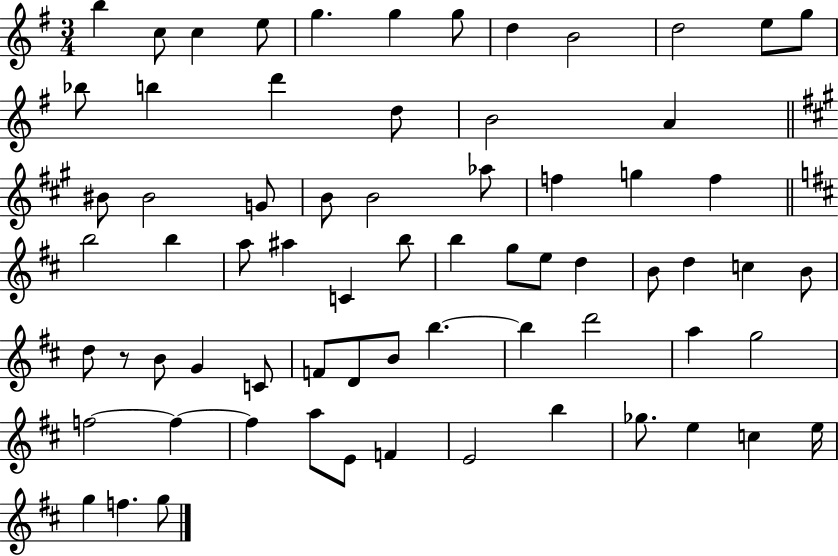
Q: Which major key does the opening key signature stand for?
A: G major